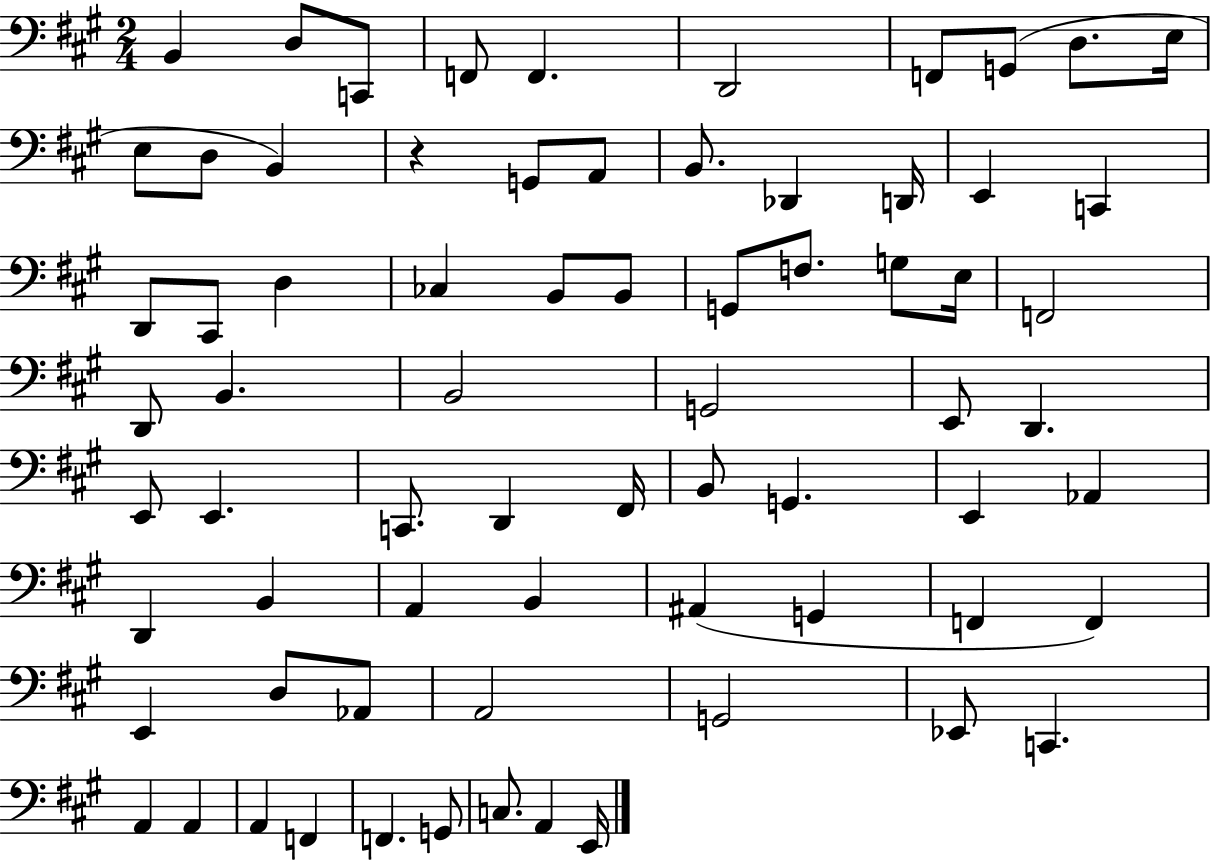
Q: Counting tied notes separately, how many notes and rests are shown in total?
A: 71